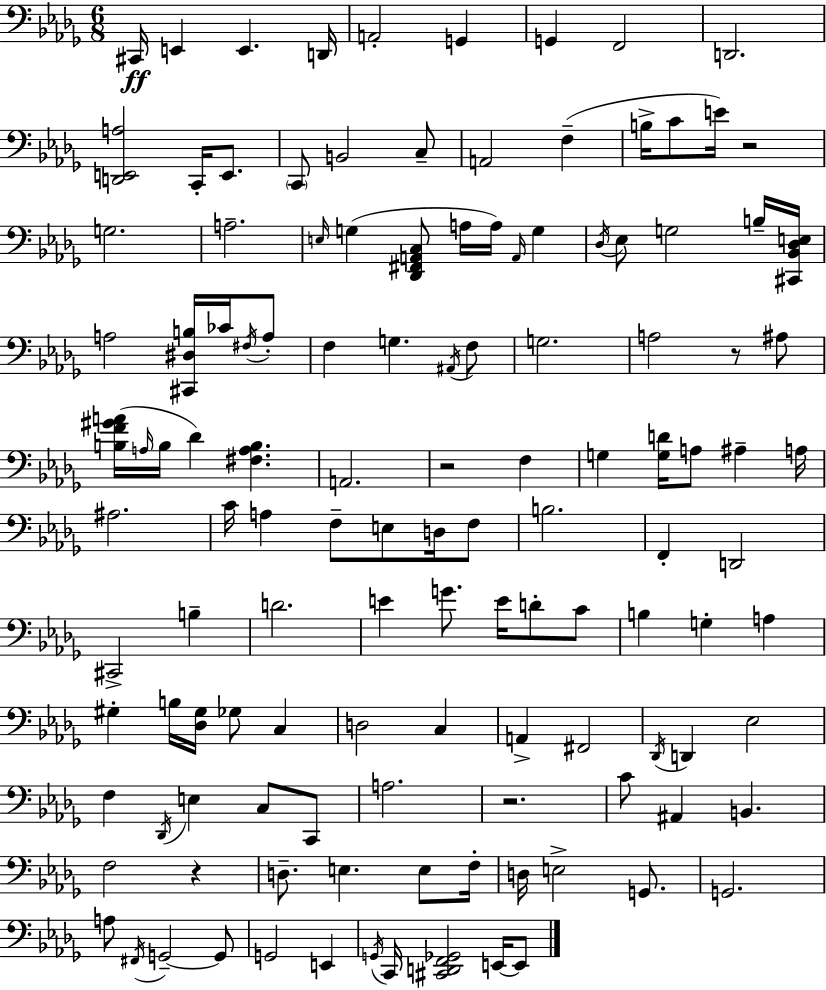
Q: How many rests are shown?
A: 5